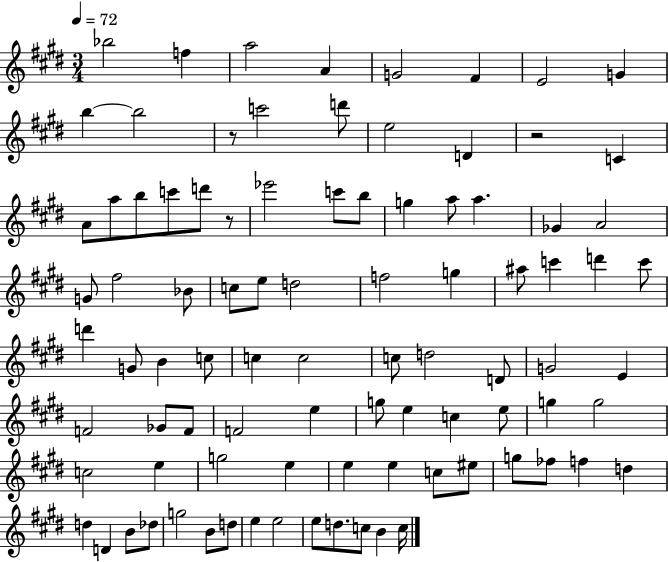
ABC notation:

X:1
T:
M:3/4
L:1/8
Q:1/4=72
K:E
_b4 =f2 | a4 A2 | =G4 F2 | E4 =G2 |
b2- b4 | z =c'4 =d' | e4 =D2 | z4 =C2 |
A a b =c' =d' z | _e'4 =c' b | =g2 a a3 | _G2 A4 |
=G f4 _B | =c e =d4 | =f4 =g2 | ^a =c'2 =d'2 =c' |
=d'2 =G B2 =c | =c2 =c4 | =c =d4 =D | =G4 E2 |
=F4 _G =F | =F4 e2 | =g e2 =c2 e | =g2 =g4 |
=c4 e2 | =g4 e2 | e2 e2 =c ^e | =g _f =f2 =d2 |
=d2 =D2 B _d | =g4 B =d | e2 e4 | e =d3/2 =c B2 =c/2 |]